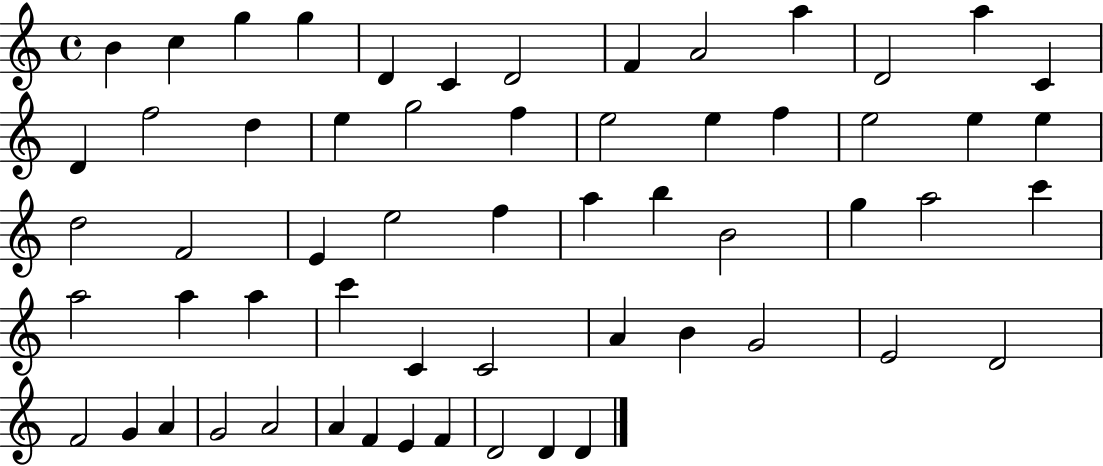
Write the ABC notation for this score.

X:1
T:
M:C
L:1/8
K:C
B2 c2 g2 g2 | D2 C2 D4 | F2 A4 a2 | D4 a2 C2 |
D2 f4 d2 | e2 g4 f2 | e4 e2 f2 | e4 e2 e2 |
d4 F4 | E2 e4 f2 | a2 b2 B4 | g2 a4 c'2 |
a4 a2 a2 | c'2 C2 C4 | A2 B2 G4 | E4 D4 |
F4 G2 A2 | G4 A4 | A2 F2 E2 F2 | D4 D2 D2 |]